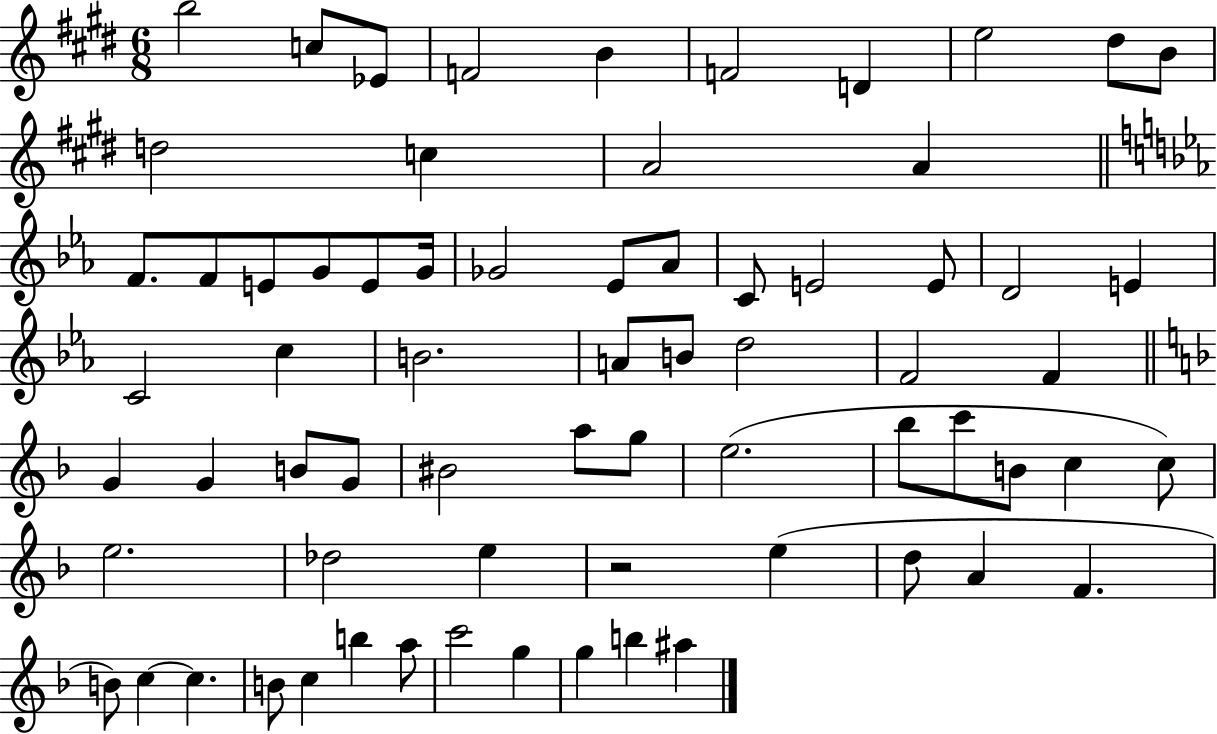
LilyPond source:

{
  \clef treble
  \numericTimeSignature
  \time 6/8
  \key e \major
  b''2 c''8 ees'8 | f'2 b'4 | f'2 d'4 | e''2 dis''8 b'8 | \break d''2 c''4 | a'2 a'4 | \bar "||" \break \key c \minor f'8. f'8 e'8 g'8 e'8 g'16 | ges'2 ees'8 aes'8 | c'8 e'2 e'8 | d'2 e'4 | \break c'2 c''4 | b'2. | a'8 b'8 d''2 | f'2 f'4 | \break \bar "||" \break \key f \major g'4 g'4 b'8 g'8 | bis'2 a''8 g''8 | e''2.( | bes''8 c'''8 b'8 c''4 c''8) | \break e''2. | des''2 e''4 | r2 e''4( | d''8 a'4 f'4. | \break b'8) c''4~ c''4. | b'8 c''4 b''4 a''8 | c'''2 g''4 | g''4 b''4 ais''4 | \break \bar "|."
}